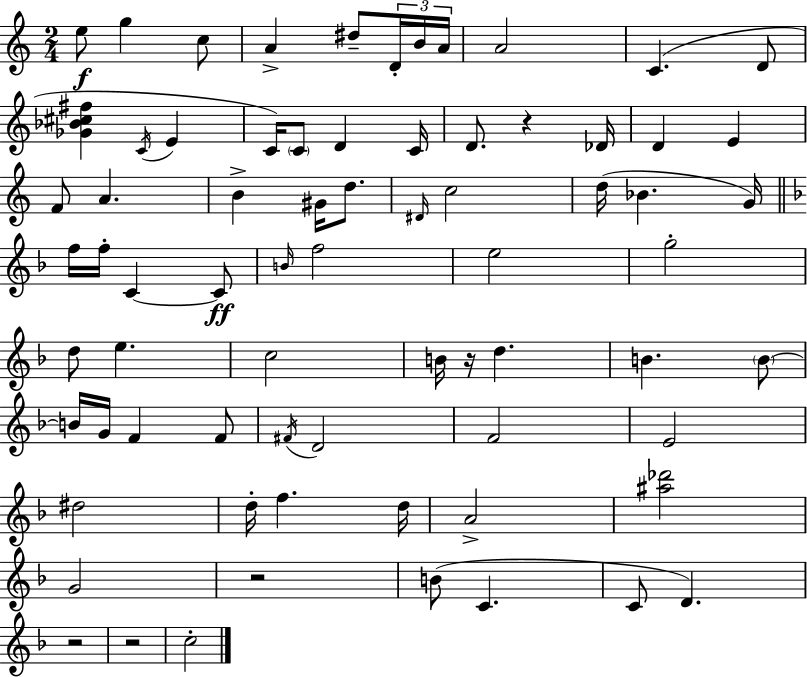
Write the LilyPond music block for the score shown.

{
  \clef treble
  \numericTimeSignature
  \time 2/4
  \key a \minor
  e''8\f g''4 c''8 | a'4-> dis''8-- \tuplet 3/2 { d'16-. b'16 a'16 } | a'2 | c'4.( d'8 | \break <ges' bes' cis'' fis''>4 \acciaccatura { c'16 } e'4 | c'16) \parenthesize c'8 d'4 c'16 | d'8. r4 des'16 | d'4 e'4 | \break f'8 a'4. | b'4-> gis'16 d''8. | \grace { dis'16 } c''2 | d''16( bes'4. g'16) | \break \bar "||" \break \key d \minor f''16 f''16-. c'4~ c'8\ff | \grace { b'16 } f''2 | e''2 | g''2-. | \break d''8 e''4. | c''2 | b'16 r16 d''4. | b'4. \parenthesize b'8~ | \break b'16 g'16 f'4 f'8 | \acciaccatura { fis'16 } d'2 | f'2 | e'2 | \break dis''2 | d''16-. f''4. d''16 | a'2-> | <ais'' des'''>2 | \break g'2 | r2 | b'8( c'4. | c'8 d'4.) | \break r2 | r2 | c''2-. | \bar "|."
}